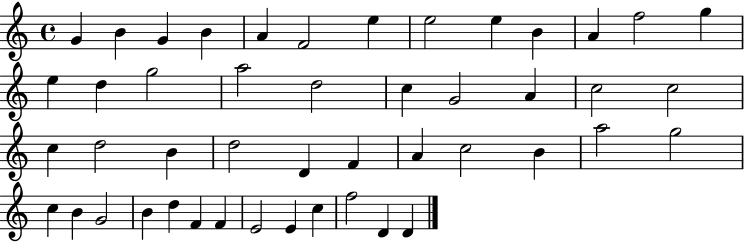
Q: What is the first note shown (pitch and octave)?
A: G4